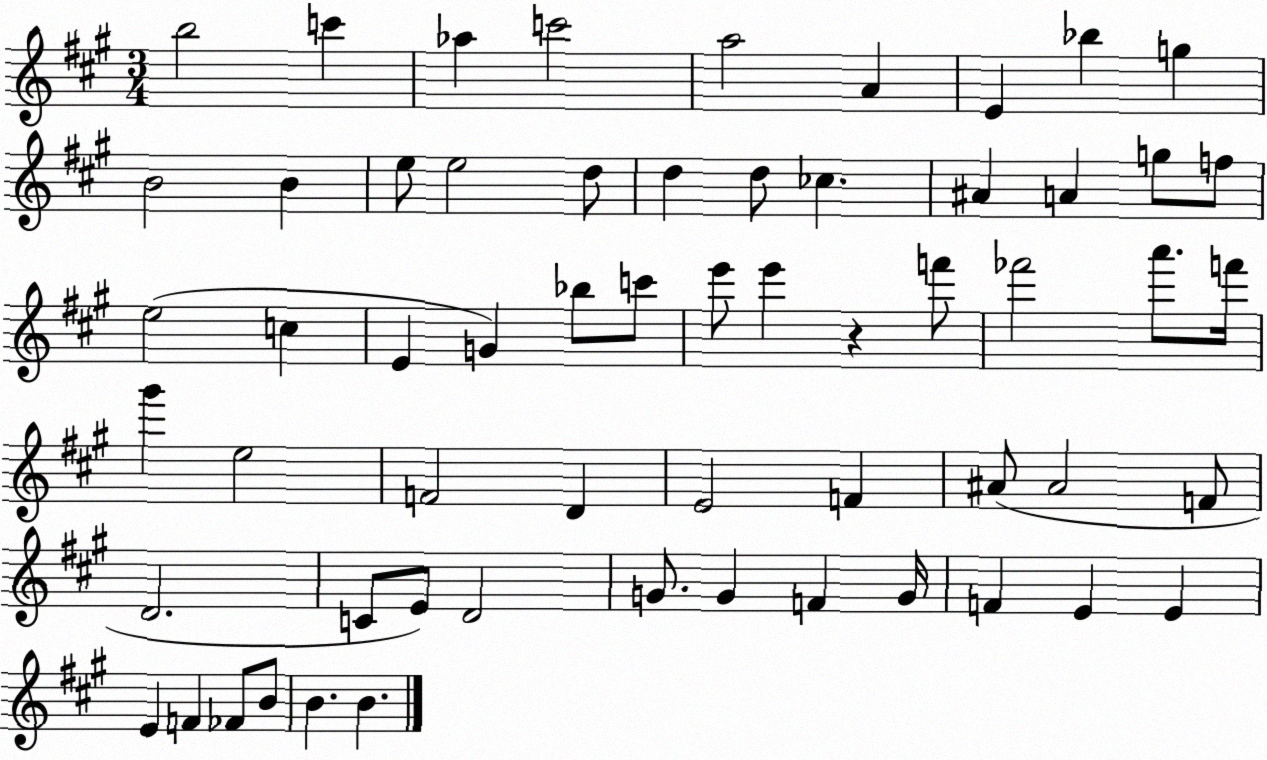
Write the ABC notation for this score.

X:1
T:
M:3/4
L:1/8
K:A
b4 =c'2 | _a2 =c'4 | a4 A2 | E2 _b2 =g2 |
B4 B2 | e e4 d | d2 d _c3 | ^A2 =A2 =g =f |
(e4 =c2 | E2 =G2) _b =c' | e' e'2 z2 =f' | _f'4 a'3/2 =f'/2 |
g'2 e4 | =F4 D2 | E4 =F2 | (^A ^A4 =F |
D6 | =C E) D4 | =G3/2 =G2 =F2 =G/2 | =F2 E2 E2 |
E2 =F2 _F B | B3 B3 |]